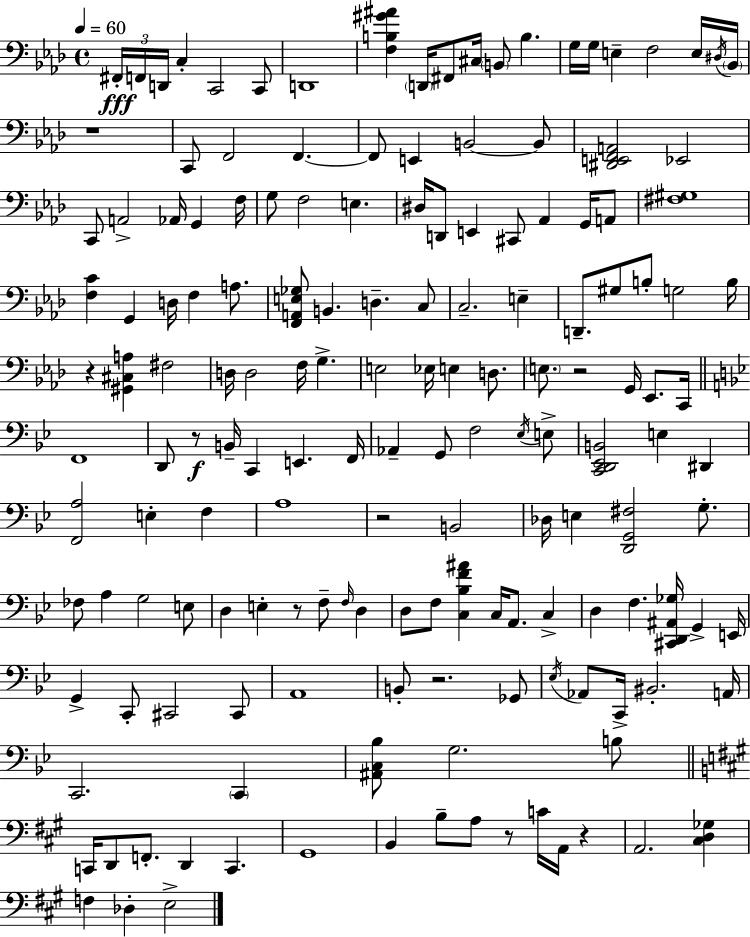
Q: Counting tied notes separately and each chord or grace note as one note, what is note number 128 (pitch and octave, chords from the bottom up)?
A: C2